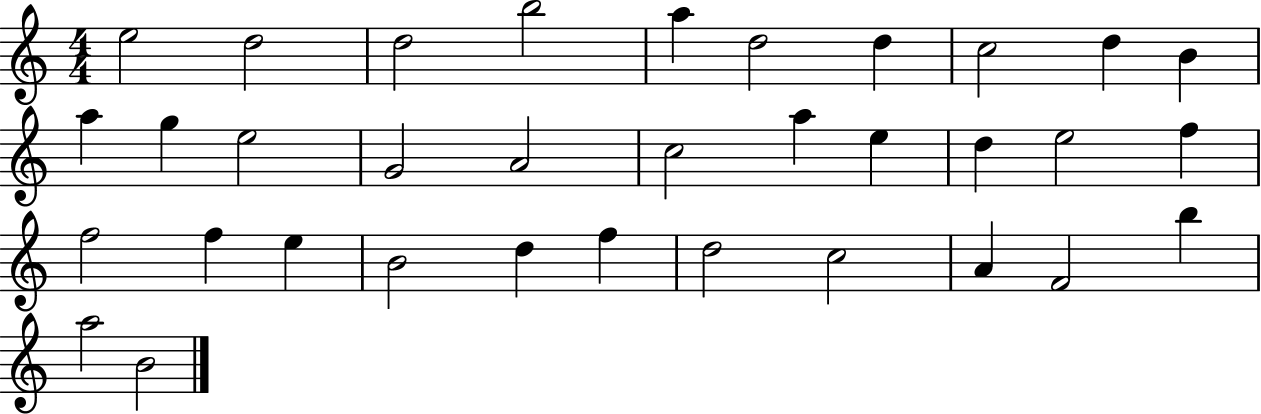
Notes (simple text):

E5/h D5/h D5/h B5/h A5/q D5/h D5/q C5/h D5/q B4/q A5/q G5/q E5/h G4/h A4/h C5/h A5/q E5/q D5/q E5/h F5/q F5/h F5/q E5/q B4/h D5/q F5/q D5/h C5/h A4/q F4/h B5/q A5/h B4/h